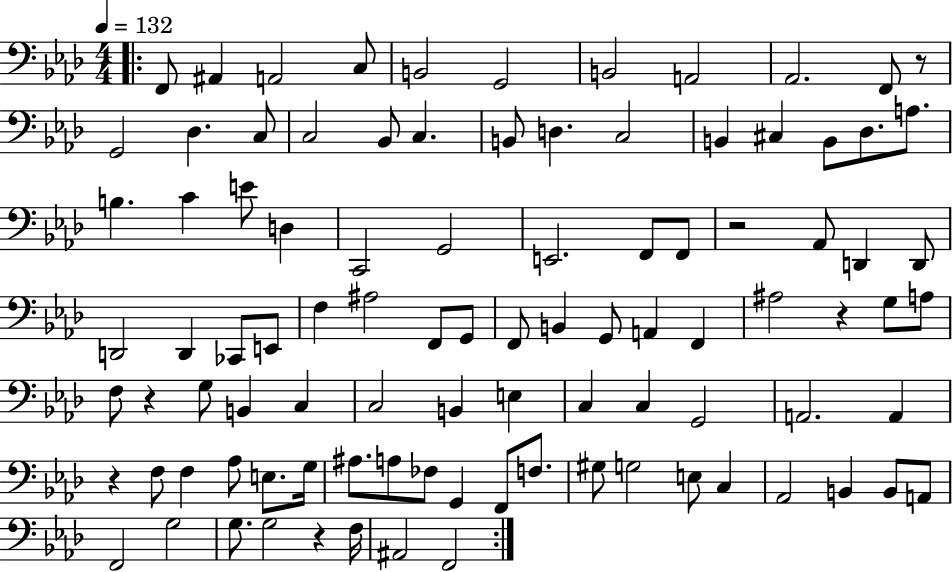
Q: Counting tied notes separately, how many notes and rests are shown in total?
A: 96